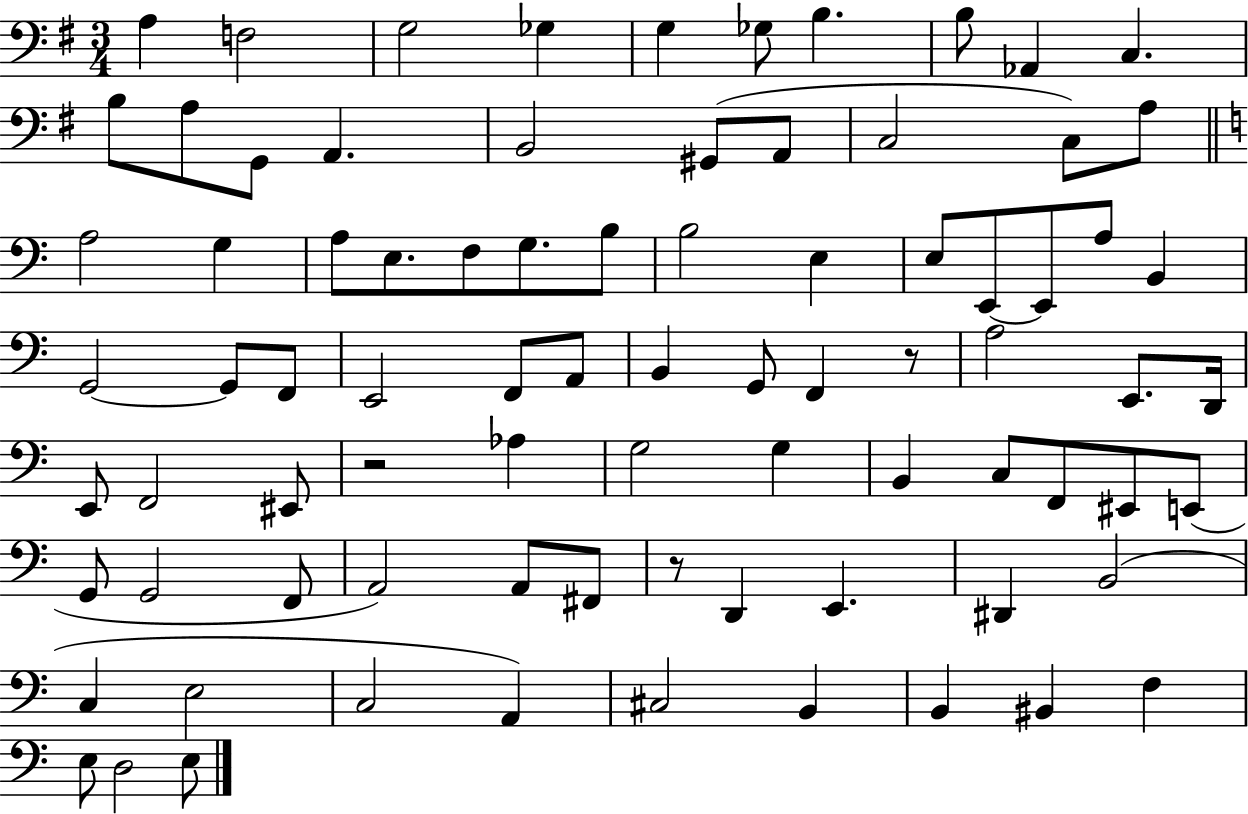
{
  \clef bass
  \numericTimeSignature
  \time 3/4
  \key g \major
  a4 f2 | g2 ges4 | g4 ges8 b4. | b8 aes,4 c4. | \break b8 a8 g,8 a,4. | b,2 gis,8( a,8 | c2 c8) a8 | \bar "||" \break \key a \minor a2 g4 | a8 e8. f8 g8. b8 | b2 e4 | e8 e,8~ e,8 a8 b,4 | \break g,2~ g,8 f,8 | e,2 f,8 a,8 | b,4 g,8 f,4 r8 | a2 e,8. d,16 | \break e,8 f,2 eis,8 | r2 aes4 | g2 g4 | b,4 c8 f,8 eis,8 e,8( | \break g,8 g,2 f,8 | a,2) a,8 fis,8 | r8 d,4 e,4. | dis,4 b,2( | \break c4 e2 | c2 a,4) | cis2 b,4 | b,4 bis,4 f4 | \break e8 d2 e8 | \bar "|."
}